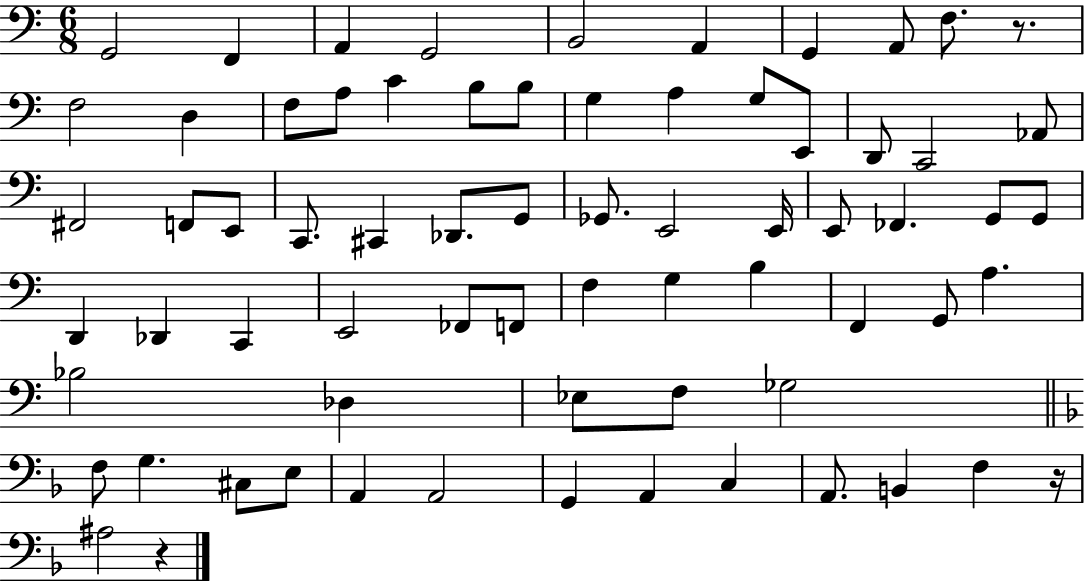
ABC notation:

X:1
T:
M:6/8
L:1/8
K:C clef=bass
G,,4 F,,2 | A,,2 G,,4 | B,,4 A,,2 | G,,2 A,, F,3/2 z3/2 |
F,4 D,2 | F, A, C2 B, B, | G,2 A,2 G, E,, | D,, C,,4 _A,, |
^F,,4 =F,, E,, | C,,3/2 ^C,,2 _D,,3/2 G,, | _G,,3/2 E,,4 E,,/2 | E,, _F,,3 G,, G,, |
D,,2 _D,,2 C,,2 | E,,4 _F,, =F,, | F,2 G,2 B,2 | F,,2 G,, A,3 |
_B,4 _D,2 | _E, F, _G,4 ||
K:Dm clef=bass
F, G,3 ^C, E, | A,,2 A,,4 | G,,2 A,,2 C,2 | A,,3/2 =B,,2 F,2 z/2 |
^A,4 z2 |]